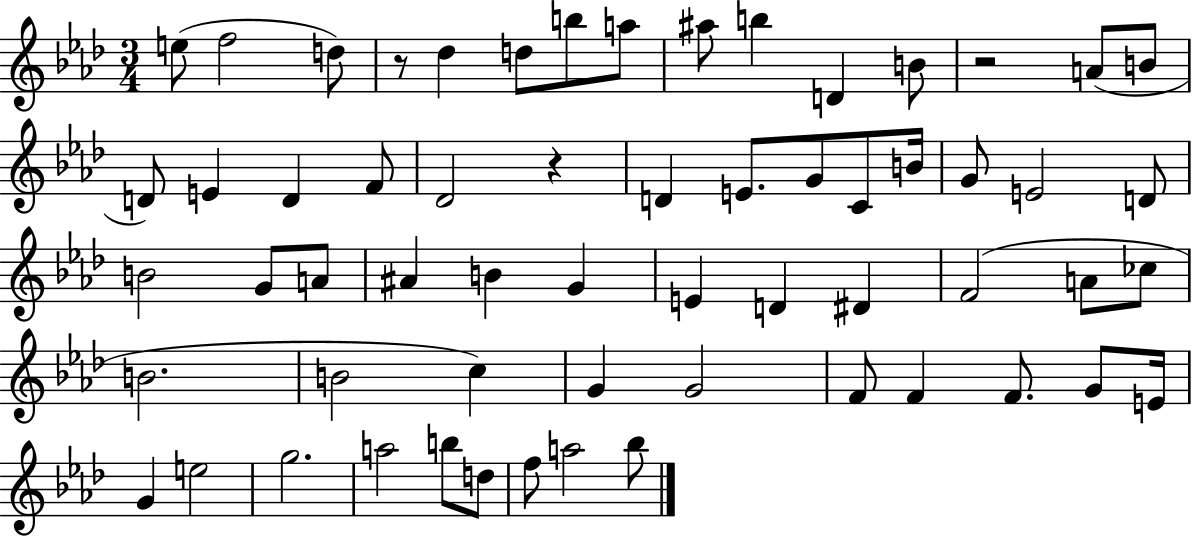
{
  \clef treble
  \numericTimeSignature
  \time 3/4
  \key aes \major
  e''8( f''2 d''8) | r8 des''4 d''8 b''8 a''8 | ais''8 b''4 d'4 b'8 | r2 a'8( b'8 | \break d'8) e'4 d'4 f'8 | des'2 r4 | d'4 e'8. g'8 c'8 b'16 | g'8 e'2 d'8 | \break b'2 g'8 a'8 | ais'4 b'4 g'4 | e'4 d'4 dis'4 | f'2( a'8 ces''8 | \break b'2. | b'2 c''4) | g'4 g'2 | f'8 f'4 f'8. g'8 e'16 | \break g'4 e''2 | g''2. | a''2 b''8 d''8 | f''8 a''2 bes''8 | \break \bar "|."
}